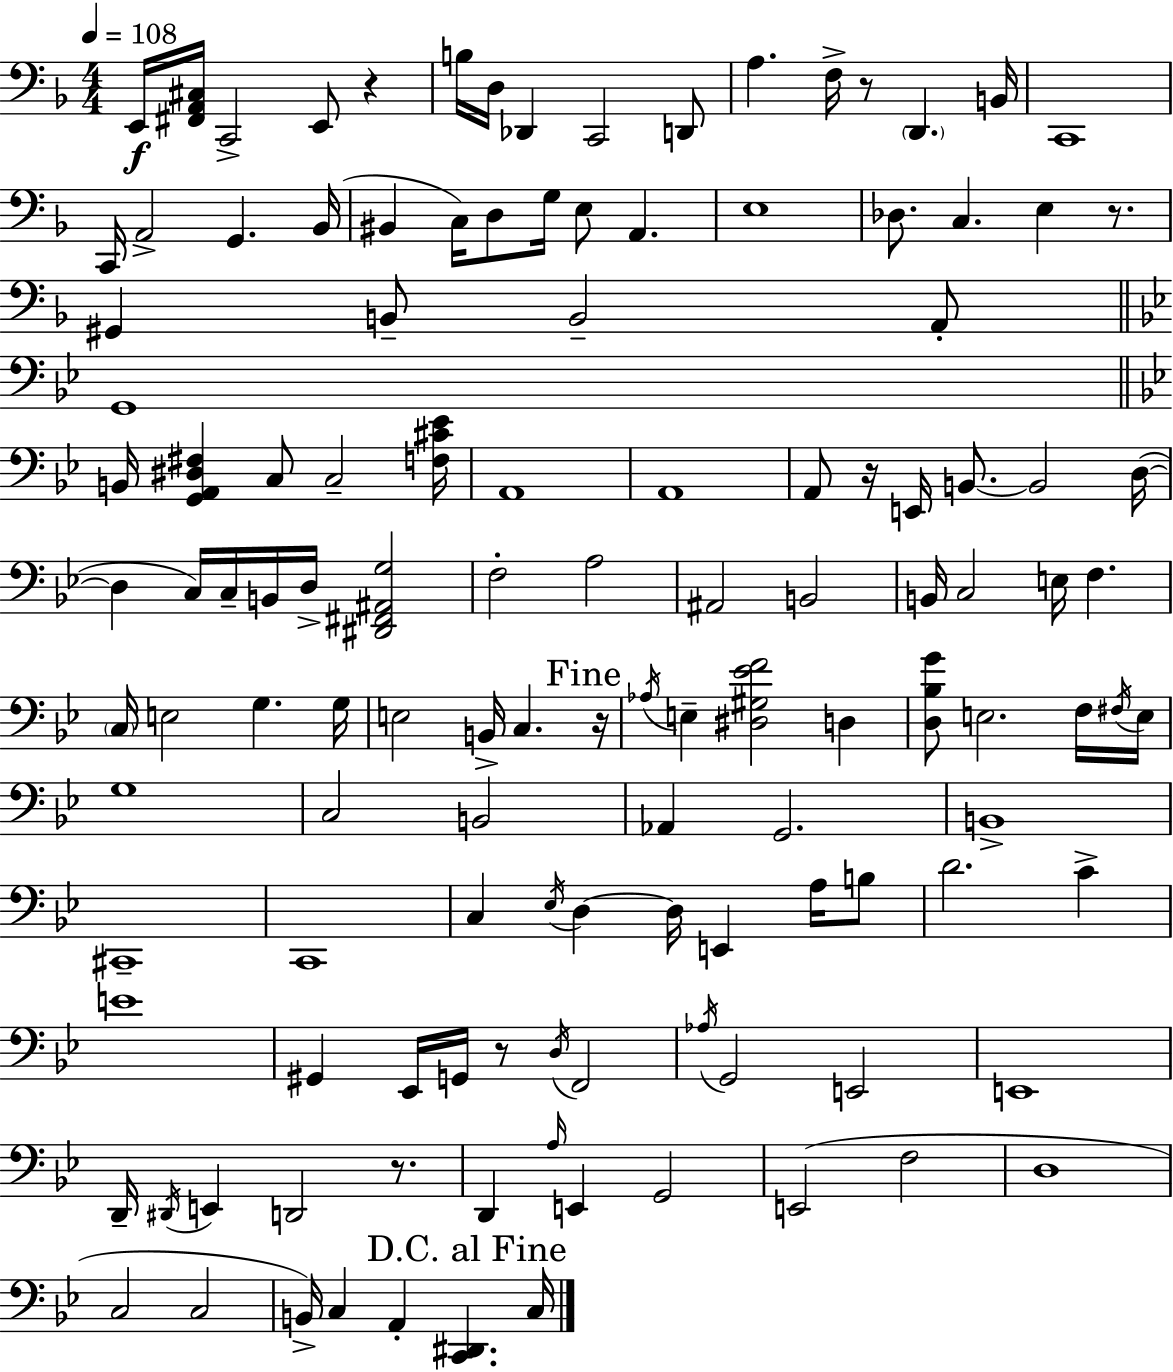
E2/s [F#2,A2,C#3]/s C2/h E2/e R/q B3/s D3/s Db2/q C2/h D2/e A3/q. F3/s R/e D2/q. B2/s C2/w C2/s A2/h G2/q. Bb2/s B#2/q C3/s D3/e G3/s E3/e A2/q. E3/w Db3/e. C3/q. E3/q R/e. G#2/q B2/e B2/h A2/e G2/w B2/s [G2,A2,D#3,F#3]/q C3/e C3/h [F3,C#4,Eb4]/s A2/w A2/w A2/e R/s E2/s B2/e. B2/h D3/s D3/q C3/s C3/s B2/s D3/s [D#2,F#2,A#2,G3]/h F3/h A3/h A#2/h B2/h B2/s C3/h E3/s F3/q. C3/s E3/h G3/q. G3/s E3/h B2/s C3/q. R/s {Ab3/s} E3/q [D#3,G#3,Eb4,F4]/h D3/q [D3,Bb3,G4]/e E3/h. F3/s {F#3/s} E3/s G3/w C3/h B2/h Ab2/q G2/h. B2/w C#2/w C2/w C3/q {Eb3/s} D3/q D3/s E2/q A3/s B3/e D4/h. C4/q E4/w G#2/q Eb2/s G2/s R/e {D3/s} F2/h {Ab3/s} G2/h E2/h E2/w D2/s {D#2/s} E2/q D2/h R/e. D2/q {A3/s} E2/q G2/h E2/h F3/h D3/w C3/h C3/h B2/s C3/q A2/q [C2,D#2]/q. C3/s